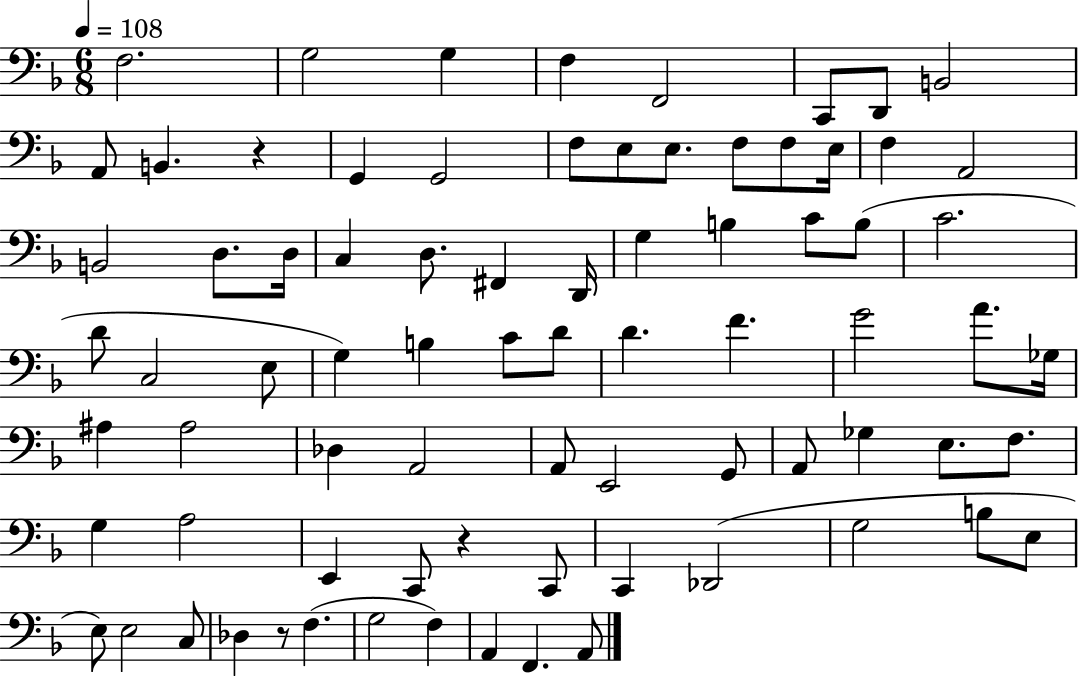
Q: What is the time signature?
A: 6/8